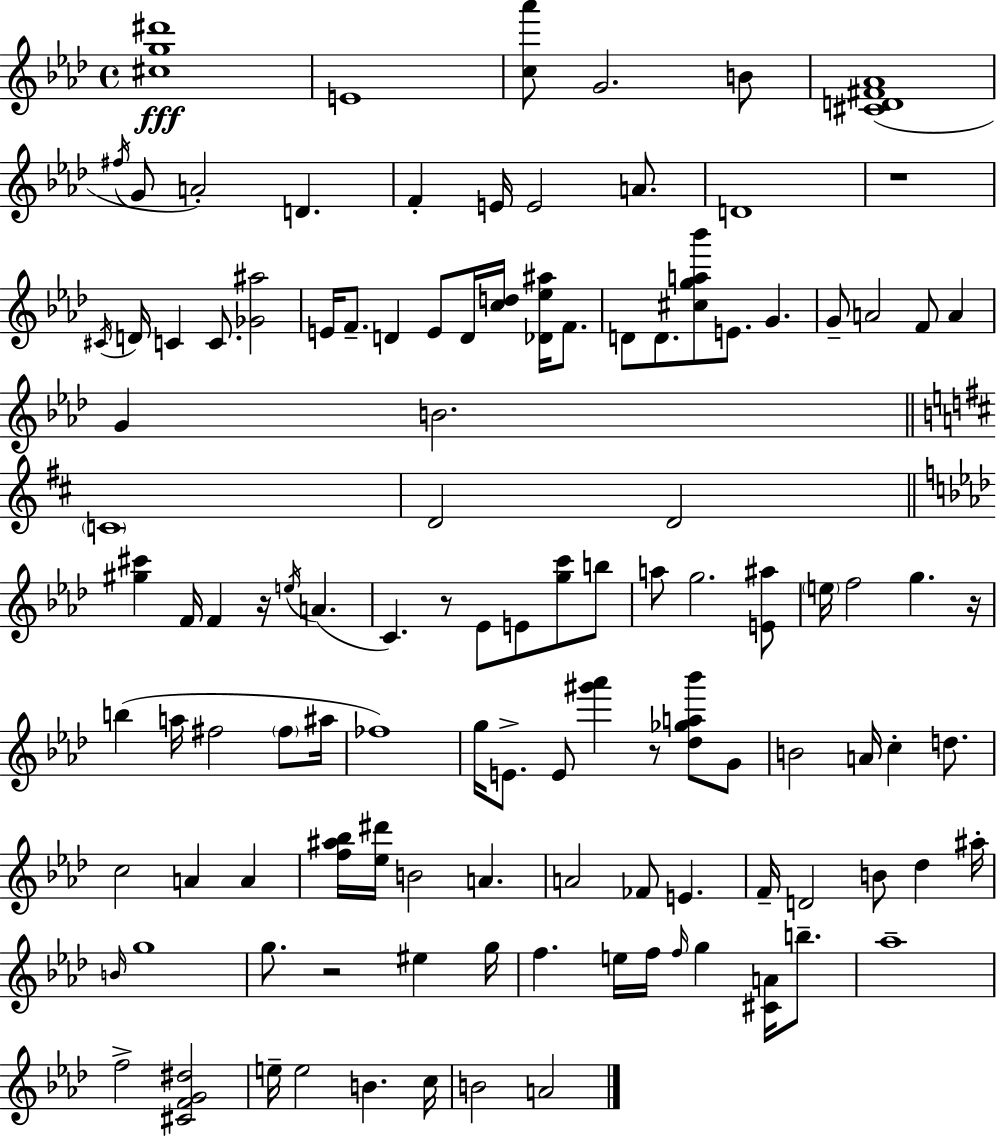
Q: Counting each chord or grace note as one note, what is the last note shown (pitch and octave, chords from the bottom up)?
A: A4